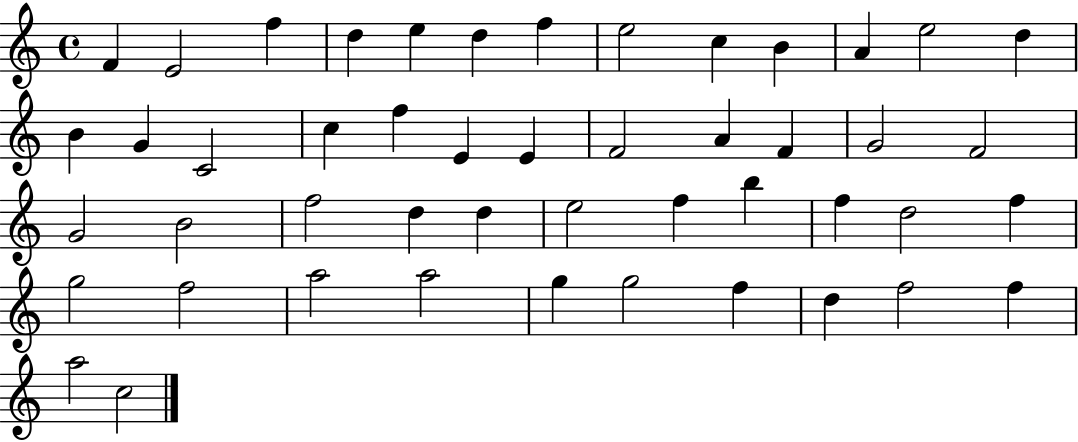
{
  \clef treble
  \time 4/4
  \defaultTimeSignature
  \key c \major
  f'4 e'2 f''4 | d''4 e''4 d''4 f''4 | e''2 c''4 b'4 | a'4 e''2 d''4 | \break b'4 g'4 c'2 | c''4 f''4 e'4 e'4 | f'2 a'4 f'4 | g'2 f'2 | \break g'2 b'2 | f''2 d''4 d''4 | e''2 f''4 b''4 | f''4 d''2 f''4 | \break g''2 f''2 | a''2 a''2 | g''4 g''2 f''4 | d''4 f''2 f''4 | \break a''2 c''2 | \bar "|."
}